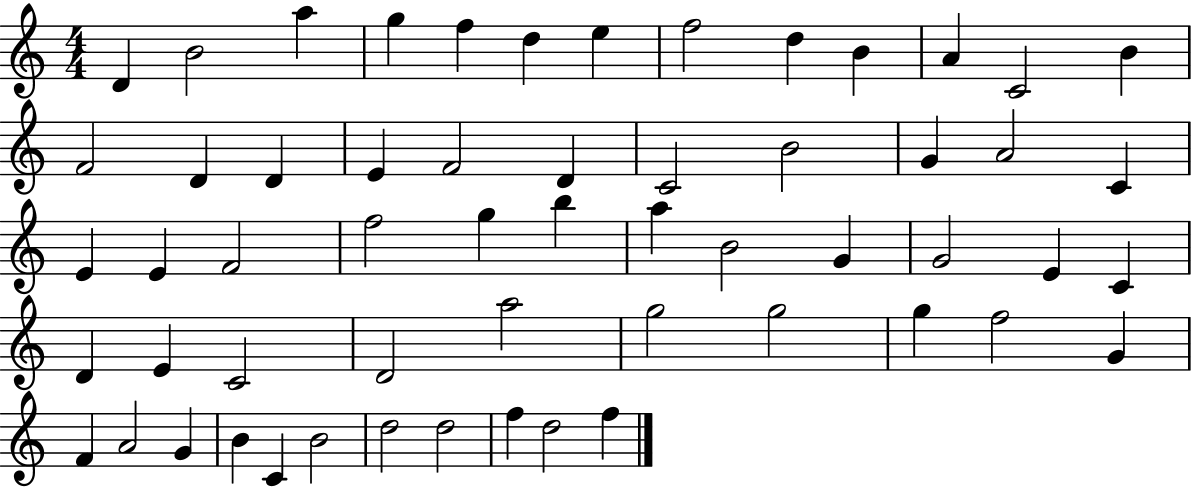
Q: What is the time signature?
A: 4/4